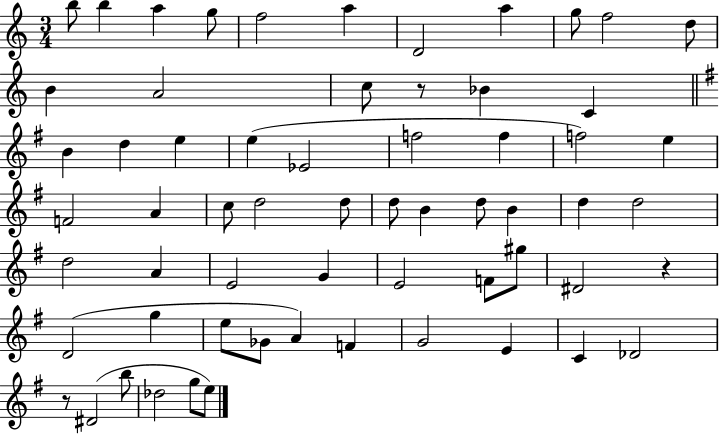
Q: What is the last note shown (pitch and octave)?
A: E5